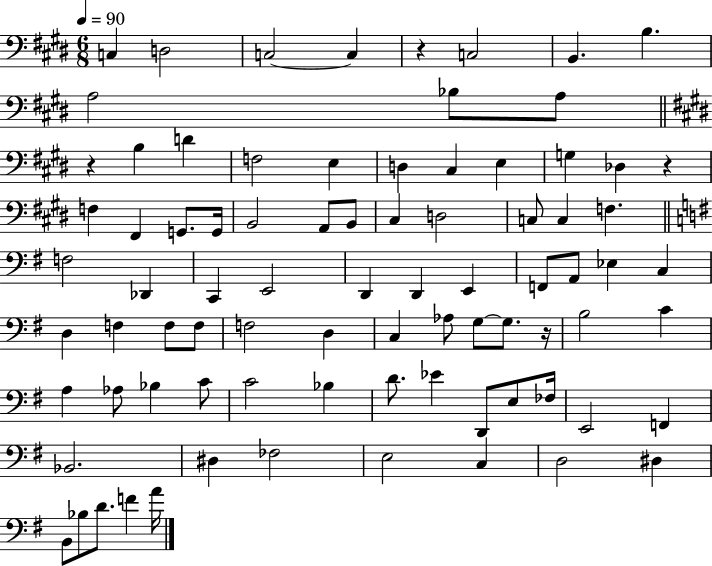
X:1
T:
M:6/8
L:1/8
Q:1/4=90
K:E clef=bass
=C,2 =D,4 | =C,4- =C,2 | z2 =C,4 | B,,3 B,3 |
A,4 _B, A, ||
K:E clef=bass
z2 B,2 =D2 | =F,4 E,2 | =D,2 C,2 E,2 | =G,2 _D,2 z2 |
=F,2 ^F,,2 =G,,3/2 =G,,/2 | B,,4 A,, B,, | C,2 =D,4 | =C, =C,2 =F,3 ||
K:Em clef=bass
=F,4 _D,,2 | C,,2 E,,4 | D,,2 D,,2 E,,2 | =F,, A,, _E,2 C,2 |
D,2 =F,2 =F, =F, | =F,4 D,2 | C,2 _A, G,- G,3/2 z/2 | B,4 C2 |
A,2 _A, _B,2 C | C4 _B,2 | D3/2 _E2 D,, =E, _F,/2 | E,,4 =F,,2 |
_B,,6 | ^D,2 _F,4 | E,4 C,2 | D,4 ^D,2 |
B,, _B, D3/2 =F2 A/2 |]